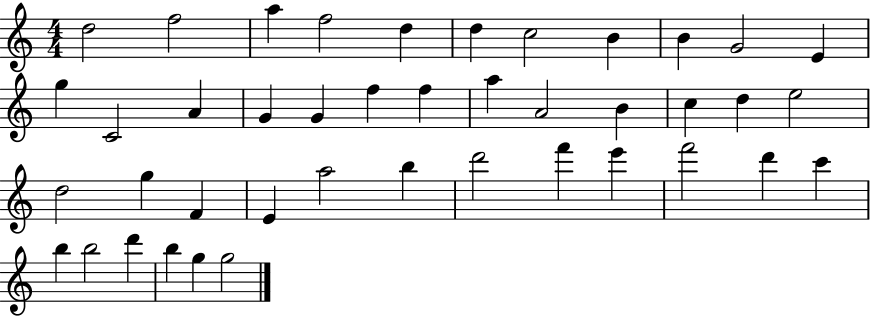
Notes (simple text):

D5/h F5/h A5/q F5/h D5/q D5/q C5/h B4/q B4/q G4/h E4/q G5/q C4/h A4/q G4/q G4/q F5/q F5/q A5/q A4/h B4/q C5/q D5/q E5/h D5/h G5/q F4/q E4/q A5/h B5/q D6/h F6/q E6/q F6/h D6/q C6/q B5/q B5/h D6/q B5/q G5/q G5/h